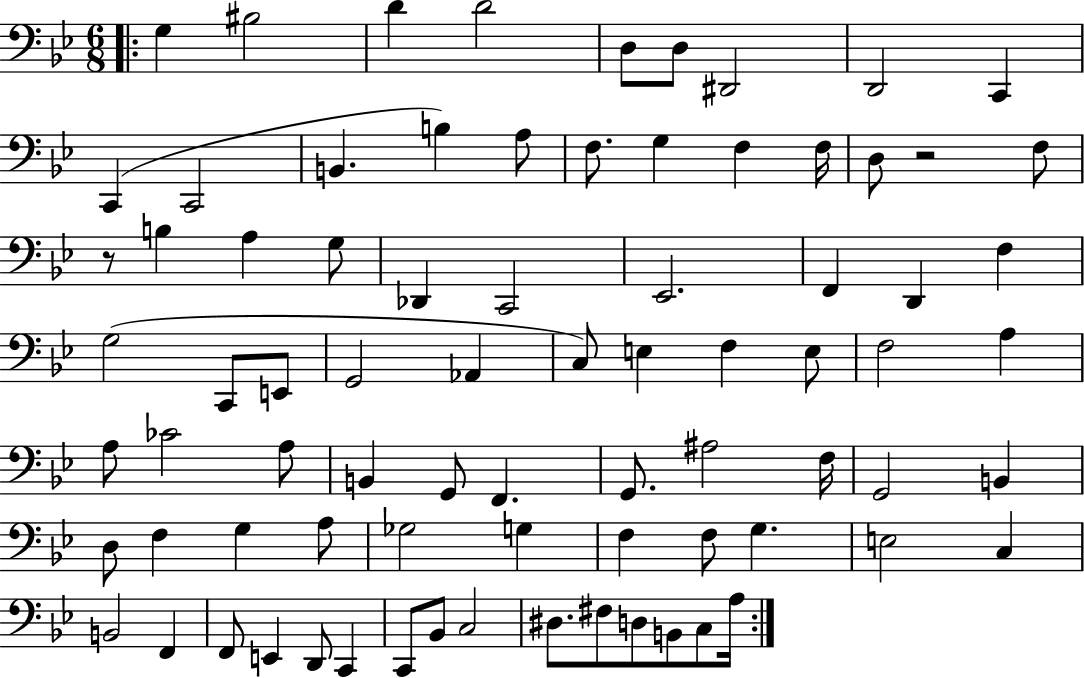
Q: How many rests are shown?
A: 2